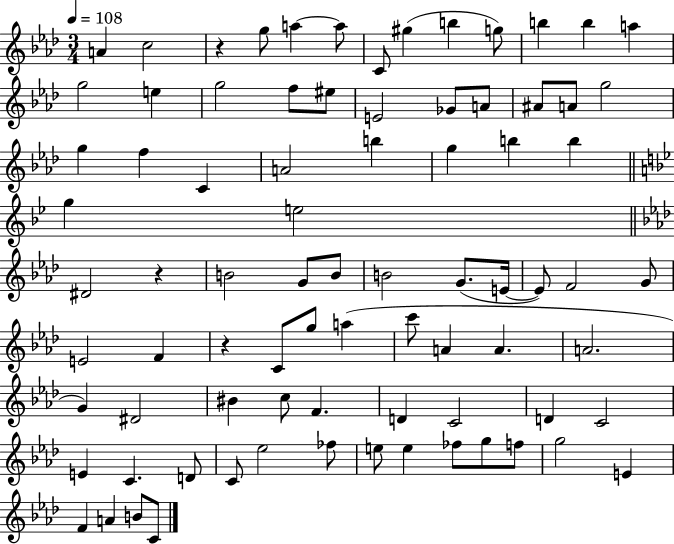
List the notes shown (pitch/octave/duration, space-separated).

A4/q C5/h R/q G5/e A5/q A5/e C4/e G#5/q B5/q G5/e B5/q B5/q A5/q G5/h E5/q G5/h F5/e E#5/e E4/h Gb4/e A4/e A#4/e A4/e G5/h G5/q F5/q C4/q A4/h B5/q G5/q B5/q B5/q G5/q E5/h D#4/h R/q B4/h G4/e B4/e B4/h G4/e. E4/s E4/e F4/h G4/e E4/h F4/q R/q C4/e G5/e A5/q C6/e A4/q A4/q. A4/h. G4/q D#4/h B#4/q C5/e F4/q. D4/q C4/h D4/q C4/h E4/q C4/q. D4/e C4/e Eb5/h Fb5/e E5/e E5/q Fb5/e G5/e F5/e G5/h E4/q F4/q A4/q B4/e C4/e